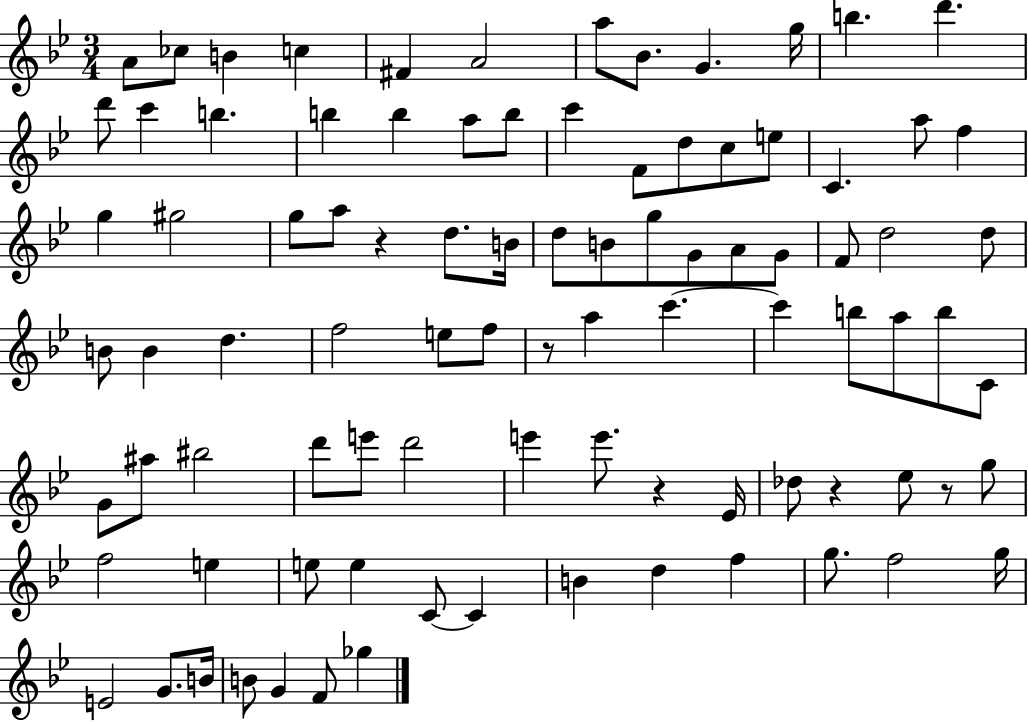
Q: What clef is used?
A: treble